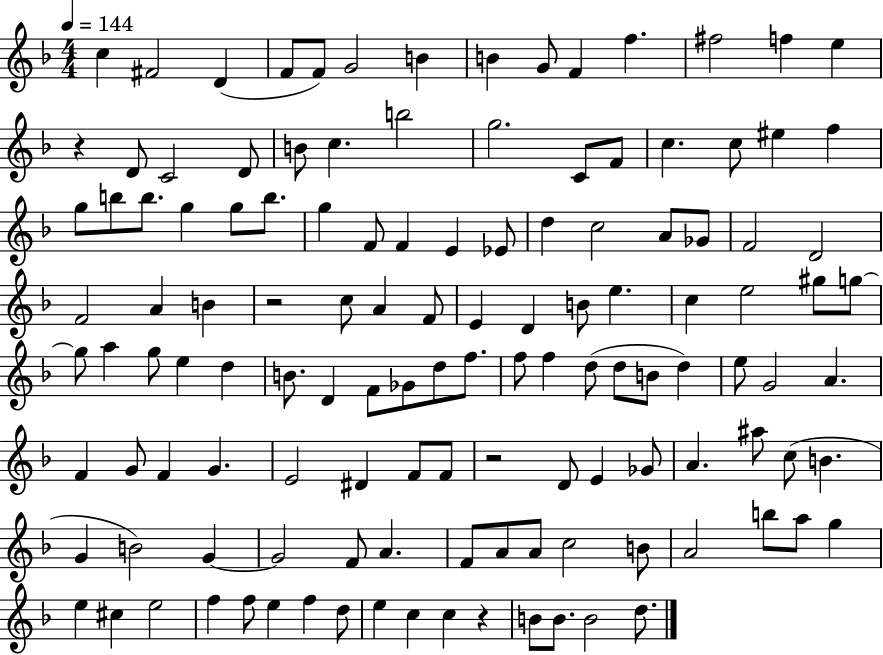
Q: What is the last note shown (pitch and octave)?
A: D5